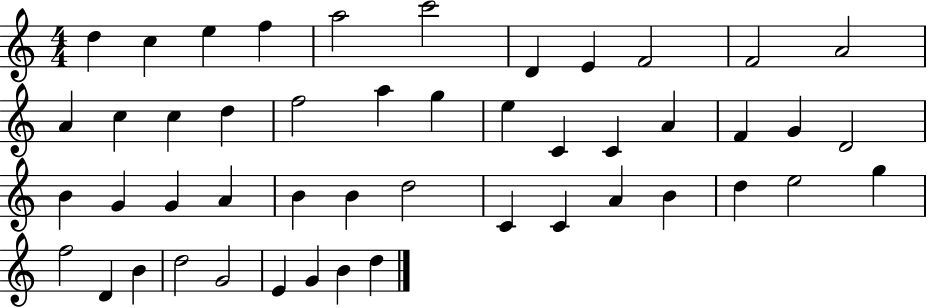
{
  \clef treble
  \numericTimeSignature
  \time 4/4
  \key c \major
  d''4 c''4 e''4 f''4 | a''2 c'''2 | d'4 e'4 f'2 | f'2 a'2 | \break a'4 c''4 c''4 d''4 | f''2 a''4 g''4 | e''4 c'4 c'4 a'4 | f'4 g'4 d'2 | \break b'4 g'4 g'4 a'4 | b'4 b'4 d''2 | c'4 c'4 a'4 b'4 | d''4 e''2 g''4 | \break f''2 d'4 b'4 | d''2 g'2 | e'4 g'4 b'4 d''4 | \bar "|."
}